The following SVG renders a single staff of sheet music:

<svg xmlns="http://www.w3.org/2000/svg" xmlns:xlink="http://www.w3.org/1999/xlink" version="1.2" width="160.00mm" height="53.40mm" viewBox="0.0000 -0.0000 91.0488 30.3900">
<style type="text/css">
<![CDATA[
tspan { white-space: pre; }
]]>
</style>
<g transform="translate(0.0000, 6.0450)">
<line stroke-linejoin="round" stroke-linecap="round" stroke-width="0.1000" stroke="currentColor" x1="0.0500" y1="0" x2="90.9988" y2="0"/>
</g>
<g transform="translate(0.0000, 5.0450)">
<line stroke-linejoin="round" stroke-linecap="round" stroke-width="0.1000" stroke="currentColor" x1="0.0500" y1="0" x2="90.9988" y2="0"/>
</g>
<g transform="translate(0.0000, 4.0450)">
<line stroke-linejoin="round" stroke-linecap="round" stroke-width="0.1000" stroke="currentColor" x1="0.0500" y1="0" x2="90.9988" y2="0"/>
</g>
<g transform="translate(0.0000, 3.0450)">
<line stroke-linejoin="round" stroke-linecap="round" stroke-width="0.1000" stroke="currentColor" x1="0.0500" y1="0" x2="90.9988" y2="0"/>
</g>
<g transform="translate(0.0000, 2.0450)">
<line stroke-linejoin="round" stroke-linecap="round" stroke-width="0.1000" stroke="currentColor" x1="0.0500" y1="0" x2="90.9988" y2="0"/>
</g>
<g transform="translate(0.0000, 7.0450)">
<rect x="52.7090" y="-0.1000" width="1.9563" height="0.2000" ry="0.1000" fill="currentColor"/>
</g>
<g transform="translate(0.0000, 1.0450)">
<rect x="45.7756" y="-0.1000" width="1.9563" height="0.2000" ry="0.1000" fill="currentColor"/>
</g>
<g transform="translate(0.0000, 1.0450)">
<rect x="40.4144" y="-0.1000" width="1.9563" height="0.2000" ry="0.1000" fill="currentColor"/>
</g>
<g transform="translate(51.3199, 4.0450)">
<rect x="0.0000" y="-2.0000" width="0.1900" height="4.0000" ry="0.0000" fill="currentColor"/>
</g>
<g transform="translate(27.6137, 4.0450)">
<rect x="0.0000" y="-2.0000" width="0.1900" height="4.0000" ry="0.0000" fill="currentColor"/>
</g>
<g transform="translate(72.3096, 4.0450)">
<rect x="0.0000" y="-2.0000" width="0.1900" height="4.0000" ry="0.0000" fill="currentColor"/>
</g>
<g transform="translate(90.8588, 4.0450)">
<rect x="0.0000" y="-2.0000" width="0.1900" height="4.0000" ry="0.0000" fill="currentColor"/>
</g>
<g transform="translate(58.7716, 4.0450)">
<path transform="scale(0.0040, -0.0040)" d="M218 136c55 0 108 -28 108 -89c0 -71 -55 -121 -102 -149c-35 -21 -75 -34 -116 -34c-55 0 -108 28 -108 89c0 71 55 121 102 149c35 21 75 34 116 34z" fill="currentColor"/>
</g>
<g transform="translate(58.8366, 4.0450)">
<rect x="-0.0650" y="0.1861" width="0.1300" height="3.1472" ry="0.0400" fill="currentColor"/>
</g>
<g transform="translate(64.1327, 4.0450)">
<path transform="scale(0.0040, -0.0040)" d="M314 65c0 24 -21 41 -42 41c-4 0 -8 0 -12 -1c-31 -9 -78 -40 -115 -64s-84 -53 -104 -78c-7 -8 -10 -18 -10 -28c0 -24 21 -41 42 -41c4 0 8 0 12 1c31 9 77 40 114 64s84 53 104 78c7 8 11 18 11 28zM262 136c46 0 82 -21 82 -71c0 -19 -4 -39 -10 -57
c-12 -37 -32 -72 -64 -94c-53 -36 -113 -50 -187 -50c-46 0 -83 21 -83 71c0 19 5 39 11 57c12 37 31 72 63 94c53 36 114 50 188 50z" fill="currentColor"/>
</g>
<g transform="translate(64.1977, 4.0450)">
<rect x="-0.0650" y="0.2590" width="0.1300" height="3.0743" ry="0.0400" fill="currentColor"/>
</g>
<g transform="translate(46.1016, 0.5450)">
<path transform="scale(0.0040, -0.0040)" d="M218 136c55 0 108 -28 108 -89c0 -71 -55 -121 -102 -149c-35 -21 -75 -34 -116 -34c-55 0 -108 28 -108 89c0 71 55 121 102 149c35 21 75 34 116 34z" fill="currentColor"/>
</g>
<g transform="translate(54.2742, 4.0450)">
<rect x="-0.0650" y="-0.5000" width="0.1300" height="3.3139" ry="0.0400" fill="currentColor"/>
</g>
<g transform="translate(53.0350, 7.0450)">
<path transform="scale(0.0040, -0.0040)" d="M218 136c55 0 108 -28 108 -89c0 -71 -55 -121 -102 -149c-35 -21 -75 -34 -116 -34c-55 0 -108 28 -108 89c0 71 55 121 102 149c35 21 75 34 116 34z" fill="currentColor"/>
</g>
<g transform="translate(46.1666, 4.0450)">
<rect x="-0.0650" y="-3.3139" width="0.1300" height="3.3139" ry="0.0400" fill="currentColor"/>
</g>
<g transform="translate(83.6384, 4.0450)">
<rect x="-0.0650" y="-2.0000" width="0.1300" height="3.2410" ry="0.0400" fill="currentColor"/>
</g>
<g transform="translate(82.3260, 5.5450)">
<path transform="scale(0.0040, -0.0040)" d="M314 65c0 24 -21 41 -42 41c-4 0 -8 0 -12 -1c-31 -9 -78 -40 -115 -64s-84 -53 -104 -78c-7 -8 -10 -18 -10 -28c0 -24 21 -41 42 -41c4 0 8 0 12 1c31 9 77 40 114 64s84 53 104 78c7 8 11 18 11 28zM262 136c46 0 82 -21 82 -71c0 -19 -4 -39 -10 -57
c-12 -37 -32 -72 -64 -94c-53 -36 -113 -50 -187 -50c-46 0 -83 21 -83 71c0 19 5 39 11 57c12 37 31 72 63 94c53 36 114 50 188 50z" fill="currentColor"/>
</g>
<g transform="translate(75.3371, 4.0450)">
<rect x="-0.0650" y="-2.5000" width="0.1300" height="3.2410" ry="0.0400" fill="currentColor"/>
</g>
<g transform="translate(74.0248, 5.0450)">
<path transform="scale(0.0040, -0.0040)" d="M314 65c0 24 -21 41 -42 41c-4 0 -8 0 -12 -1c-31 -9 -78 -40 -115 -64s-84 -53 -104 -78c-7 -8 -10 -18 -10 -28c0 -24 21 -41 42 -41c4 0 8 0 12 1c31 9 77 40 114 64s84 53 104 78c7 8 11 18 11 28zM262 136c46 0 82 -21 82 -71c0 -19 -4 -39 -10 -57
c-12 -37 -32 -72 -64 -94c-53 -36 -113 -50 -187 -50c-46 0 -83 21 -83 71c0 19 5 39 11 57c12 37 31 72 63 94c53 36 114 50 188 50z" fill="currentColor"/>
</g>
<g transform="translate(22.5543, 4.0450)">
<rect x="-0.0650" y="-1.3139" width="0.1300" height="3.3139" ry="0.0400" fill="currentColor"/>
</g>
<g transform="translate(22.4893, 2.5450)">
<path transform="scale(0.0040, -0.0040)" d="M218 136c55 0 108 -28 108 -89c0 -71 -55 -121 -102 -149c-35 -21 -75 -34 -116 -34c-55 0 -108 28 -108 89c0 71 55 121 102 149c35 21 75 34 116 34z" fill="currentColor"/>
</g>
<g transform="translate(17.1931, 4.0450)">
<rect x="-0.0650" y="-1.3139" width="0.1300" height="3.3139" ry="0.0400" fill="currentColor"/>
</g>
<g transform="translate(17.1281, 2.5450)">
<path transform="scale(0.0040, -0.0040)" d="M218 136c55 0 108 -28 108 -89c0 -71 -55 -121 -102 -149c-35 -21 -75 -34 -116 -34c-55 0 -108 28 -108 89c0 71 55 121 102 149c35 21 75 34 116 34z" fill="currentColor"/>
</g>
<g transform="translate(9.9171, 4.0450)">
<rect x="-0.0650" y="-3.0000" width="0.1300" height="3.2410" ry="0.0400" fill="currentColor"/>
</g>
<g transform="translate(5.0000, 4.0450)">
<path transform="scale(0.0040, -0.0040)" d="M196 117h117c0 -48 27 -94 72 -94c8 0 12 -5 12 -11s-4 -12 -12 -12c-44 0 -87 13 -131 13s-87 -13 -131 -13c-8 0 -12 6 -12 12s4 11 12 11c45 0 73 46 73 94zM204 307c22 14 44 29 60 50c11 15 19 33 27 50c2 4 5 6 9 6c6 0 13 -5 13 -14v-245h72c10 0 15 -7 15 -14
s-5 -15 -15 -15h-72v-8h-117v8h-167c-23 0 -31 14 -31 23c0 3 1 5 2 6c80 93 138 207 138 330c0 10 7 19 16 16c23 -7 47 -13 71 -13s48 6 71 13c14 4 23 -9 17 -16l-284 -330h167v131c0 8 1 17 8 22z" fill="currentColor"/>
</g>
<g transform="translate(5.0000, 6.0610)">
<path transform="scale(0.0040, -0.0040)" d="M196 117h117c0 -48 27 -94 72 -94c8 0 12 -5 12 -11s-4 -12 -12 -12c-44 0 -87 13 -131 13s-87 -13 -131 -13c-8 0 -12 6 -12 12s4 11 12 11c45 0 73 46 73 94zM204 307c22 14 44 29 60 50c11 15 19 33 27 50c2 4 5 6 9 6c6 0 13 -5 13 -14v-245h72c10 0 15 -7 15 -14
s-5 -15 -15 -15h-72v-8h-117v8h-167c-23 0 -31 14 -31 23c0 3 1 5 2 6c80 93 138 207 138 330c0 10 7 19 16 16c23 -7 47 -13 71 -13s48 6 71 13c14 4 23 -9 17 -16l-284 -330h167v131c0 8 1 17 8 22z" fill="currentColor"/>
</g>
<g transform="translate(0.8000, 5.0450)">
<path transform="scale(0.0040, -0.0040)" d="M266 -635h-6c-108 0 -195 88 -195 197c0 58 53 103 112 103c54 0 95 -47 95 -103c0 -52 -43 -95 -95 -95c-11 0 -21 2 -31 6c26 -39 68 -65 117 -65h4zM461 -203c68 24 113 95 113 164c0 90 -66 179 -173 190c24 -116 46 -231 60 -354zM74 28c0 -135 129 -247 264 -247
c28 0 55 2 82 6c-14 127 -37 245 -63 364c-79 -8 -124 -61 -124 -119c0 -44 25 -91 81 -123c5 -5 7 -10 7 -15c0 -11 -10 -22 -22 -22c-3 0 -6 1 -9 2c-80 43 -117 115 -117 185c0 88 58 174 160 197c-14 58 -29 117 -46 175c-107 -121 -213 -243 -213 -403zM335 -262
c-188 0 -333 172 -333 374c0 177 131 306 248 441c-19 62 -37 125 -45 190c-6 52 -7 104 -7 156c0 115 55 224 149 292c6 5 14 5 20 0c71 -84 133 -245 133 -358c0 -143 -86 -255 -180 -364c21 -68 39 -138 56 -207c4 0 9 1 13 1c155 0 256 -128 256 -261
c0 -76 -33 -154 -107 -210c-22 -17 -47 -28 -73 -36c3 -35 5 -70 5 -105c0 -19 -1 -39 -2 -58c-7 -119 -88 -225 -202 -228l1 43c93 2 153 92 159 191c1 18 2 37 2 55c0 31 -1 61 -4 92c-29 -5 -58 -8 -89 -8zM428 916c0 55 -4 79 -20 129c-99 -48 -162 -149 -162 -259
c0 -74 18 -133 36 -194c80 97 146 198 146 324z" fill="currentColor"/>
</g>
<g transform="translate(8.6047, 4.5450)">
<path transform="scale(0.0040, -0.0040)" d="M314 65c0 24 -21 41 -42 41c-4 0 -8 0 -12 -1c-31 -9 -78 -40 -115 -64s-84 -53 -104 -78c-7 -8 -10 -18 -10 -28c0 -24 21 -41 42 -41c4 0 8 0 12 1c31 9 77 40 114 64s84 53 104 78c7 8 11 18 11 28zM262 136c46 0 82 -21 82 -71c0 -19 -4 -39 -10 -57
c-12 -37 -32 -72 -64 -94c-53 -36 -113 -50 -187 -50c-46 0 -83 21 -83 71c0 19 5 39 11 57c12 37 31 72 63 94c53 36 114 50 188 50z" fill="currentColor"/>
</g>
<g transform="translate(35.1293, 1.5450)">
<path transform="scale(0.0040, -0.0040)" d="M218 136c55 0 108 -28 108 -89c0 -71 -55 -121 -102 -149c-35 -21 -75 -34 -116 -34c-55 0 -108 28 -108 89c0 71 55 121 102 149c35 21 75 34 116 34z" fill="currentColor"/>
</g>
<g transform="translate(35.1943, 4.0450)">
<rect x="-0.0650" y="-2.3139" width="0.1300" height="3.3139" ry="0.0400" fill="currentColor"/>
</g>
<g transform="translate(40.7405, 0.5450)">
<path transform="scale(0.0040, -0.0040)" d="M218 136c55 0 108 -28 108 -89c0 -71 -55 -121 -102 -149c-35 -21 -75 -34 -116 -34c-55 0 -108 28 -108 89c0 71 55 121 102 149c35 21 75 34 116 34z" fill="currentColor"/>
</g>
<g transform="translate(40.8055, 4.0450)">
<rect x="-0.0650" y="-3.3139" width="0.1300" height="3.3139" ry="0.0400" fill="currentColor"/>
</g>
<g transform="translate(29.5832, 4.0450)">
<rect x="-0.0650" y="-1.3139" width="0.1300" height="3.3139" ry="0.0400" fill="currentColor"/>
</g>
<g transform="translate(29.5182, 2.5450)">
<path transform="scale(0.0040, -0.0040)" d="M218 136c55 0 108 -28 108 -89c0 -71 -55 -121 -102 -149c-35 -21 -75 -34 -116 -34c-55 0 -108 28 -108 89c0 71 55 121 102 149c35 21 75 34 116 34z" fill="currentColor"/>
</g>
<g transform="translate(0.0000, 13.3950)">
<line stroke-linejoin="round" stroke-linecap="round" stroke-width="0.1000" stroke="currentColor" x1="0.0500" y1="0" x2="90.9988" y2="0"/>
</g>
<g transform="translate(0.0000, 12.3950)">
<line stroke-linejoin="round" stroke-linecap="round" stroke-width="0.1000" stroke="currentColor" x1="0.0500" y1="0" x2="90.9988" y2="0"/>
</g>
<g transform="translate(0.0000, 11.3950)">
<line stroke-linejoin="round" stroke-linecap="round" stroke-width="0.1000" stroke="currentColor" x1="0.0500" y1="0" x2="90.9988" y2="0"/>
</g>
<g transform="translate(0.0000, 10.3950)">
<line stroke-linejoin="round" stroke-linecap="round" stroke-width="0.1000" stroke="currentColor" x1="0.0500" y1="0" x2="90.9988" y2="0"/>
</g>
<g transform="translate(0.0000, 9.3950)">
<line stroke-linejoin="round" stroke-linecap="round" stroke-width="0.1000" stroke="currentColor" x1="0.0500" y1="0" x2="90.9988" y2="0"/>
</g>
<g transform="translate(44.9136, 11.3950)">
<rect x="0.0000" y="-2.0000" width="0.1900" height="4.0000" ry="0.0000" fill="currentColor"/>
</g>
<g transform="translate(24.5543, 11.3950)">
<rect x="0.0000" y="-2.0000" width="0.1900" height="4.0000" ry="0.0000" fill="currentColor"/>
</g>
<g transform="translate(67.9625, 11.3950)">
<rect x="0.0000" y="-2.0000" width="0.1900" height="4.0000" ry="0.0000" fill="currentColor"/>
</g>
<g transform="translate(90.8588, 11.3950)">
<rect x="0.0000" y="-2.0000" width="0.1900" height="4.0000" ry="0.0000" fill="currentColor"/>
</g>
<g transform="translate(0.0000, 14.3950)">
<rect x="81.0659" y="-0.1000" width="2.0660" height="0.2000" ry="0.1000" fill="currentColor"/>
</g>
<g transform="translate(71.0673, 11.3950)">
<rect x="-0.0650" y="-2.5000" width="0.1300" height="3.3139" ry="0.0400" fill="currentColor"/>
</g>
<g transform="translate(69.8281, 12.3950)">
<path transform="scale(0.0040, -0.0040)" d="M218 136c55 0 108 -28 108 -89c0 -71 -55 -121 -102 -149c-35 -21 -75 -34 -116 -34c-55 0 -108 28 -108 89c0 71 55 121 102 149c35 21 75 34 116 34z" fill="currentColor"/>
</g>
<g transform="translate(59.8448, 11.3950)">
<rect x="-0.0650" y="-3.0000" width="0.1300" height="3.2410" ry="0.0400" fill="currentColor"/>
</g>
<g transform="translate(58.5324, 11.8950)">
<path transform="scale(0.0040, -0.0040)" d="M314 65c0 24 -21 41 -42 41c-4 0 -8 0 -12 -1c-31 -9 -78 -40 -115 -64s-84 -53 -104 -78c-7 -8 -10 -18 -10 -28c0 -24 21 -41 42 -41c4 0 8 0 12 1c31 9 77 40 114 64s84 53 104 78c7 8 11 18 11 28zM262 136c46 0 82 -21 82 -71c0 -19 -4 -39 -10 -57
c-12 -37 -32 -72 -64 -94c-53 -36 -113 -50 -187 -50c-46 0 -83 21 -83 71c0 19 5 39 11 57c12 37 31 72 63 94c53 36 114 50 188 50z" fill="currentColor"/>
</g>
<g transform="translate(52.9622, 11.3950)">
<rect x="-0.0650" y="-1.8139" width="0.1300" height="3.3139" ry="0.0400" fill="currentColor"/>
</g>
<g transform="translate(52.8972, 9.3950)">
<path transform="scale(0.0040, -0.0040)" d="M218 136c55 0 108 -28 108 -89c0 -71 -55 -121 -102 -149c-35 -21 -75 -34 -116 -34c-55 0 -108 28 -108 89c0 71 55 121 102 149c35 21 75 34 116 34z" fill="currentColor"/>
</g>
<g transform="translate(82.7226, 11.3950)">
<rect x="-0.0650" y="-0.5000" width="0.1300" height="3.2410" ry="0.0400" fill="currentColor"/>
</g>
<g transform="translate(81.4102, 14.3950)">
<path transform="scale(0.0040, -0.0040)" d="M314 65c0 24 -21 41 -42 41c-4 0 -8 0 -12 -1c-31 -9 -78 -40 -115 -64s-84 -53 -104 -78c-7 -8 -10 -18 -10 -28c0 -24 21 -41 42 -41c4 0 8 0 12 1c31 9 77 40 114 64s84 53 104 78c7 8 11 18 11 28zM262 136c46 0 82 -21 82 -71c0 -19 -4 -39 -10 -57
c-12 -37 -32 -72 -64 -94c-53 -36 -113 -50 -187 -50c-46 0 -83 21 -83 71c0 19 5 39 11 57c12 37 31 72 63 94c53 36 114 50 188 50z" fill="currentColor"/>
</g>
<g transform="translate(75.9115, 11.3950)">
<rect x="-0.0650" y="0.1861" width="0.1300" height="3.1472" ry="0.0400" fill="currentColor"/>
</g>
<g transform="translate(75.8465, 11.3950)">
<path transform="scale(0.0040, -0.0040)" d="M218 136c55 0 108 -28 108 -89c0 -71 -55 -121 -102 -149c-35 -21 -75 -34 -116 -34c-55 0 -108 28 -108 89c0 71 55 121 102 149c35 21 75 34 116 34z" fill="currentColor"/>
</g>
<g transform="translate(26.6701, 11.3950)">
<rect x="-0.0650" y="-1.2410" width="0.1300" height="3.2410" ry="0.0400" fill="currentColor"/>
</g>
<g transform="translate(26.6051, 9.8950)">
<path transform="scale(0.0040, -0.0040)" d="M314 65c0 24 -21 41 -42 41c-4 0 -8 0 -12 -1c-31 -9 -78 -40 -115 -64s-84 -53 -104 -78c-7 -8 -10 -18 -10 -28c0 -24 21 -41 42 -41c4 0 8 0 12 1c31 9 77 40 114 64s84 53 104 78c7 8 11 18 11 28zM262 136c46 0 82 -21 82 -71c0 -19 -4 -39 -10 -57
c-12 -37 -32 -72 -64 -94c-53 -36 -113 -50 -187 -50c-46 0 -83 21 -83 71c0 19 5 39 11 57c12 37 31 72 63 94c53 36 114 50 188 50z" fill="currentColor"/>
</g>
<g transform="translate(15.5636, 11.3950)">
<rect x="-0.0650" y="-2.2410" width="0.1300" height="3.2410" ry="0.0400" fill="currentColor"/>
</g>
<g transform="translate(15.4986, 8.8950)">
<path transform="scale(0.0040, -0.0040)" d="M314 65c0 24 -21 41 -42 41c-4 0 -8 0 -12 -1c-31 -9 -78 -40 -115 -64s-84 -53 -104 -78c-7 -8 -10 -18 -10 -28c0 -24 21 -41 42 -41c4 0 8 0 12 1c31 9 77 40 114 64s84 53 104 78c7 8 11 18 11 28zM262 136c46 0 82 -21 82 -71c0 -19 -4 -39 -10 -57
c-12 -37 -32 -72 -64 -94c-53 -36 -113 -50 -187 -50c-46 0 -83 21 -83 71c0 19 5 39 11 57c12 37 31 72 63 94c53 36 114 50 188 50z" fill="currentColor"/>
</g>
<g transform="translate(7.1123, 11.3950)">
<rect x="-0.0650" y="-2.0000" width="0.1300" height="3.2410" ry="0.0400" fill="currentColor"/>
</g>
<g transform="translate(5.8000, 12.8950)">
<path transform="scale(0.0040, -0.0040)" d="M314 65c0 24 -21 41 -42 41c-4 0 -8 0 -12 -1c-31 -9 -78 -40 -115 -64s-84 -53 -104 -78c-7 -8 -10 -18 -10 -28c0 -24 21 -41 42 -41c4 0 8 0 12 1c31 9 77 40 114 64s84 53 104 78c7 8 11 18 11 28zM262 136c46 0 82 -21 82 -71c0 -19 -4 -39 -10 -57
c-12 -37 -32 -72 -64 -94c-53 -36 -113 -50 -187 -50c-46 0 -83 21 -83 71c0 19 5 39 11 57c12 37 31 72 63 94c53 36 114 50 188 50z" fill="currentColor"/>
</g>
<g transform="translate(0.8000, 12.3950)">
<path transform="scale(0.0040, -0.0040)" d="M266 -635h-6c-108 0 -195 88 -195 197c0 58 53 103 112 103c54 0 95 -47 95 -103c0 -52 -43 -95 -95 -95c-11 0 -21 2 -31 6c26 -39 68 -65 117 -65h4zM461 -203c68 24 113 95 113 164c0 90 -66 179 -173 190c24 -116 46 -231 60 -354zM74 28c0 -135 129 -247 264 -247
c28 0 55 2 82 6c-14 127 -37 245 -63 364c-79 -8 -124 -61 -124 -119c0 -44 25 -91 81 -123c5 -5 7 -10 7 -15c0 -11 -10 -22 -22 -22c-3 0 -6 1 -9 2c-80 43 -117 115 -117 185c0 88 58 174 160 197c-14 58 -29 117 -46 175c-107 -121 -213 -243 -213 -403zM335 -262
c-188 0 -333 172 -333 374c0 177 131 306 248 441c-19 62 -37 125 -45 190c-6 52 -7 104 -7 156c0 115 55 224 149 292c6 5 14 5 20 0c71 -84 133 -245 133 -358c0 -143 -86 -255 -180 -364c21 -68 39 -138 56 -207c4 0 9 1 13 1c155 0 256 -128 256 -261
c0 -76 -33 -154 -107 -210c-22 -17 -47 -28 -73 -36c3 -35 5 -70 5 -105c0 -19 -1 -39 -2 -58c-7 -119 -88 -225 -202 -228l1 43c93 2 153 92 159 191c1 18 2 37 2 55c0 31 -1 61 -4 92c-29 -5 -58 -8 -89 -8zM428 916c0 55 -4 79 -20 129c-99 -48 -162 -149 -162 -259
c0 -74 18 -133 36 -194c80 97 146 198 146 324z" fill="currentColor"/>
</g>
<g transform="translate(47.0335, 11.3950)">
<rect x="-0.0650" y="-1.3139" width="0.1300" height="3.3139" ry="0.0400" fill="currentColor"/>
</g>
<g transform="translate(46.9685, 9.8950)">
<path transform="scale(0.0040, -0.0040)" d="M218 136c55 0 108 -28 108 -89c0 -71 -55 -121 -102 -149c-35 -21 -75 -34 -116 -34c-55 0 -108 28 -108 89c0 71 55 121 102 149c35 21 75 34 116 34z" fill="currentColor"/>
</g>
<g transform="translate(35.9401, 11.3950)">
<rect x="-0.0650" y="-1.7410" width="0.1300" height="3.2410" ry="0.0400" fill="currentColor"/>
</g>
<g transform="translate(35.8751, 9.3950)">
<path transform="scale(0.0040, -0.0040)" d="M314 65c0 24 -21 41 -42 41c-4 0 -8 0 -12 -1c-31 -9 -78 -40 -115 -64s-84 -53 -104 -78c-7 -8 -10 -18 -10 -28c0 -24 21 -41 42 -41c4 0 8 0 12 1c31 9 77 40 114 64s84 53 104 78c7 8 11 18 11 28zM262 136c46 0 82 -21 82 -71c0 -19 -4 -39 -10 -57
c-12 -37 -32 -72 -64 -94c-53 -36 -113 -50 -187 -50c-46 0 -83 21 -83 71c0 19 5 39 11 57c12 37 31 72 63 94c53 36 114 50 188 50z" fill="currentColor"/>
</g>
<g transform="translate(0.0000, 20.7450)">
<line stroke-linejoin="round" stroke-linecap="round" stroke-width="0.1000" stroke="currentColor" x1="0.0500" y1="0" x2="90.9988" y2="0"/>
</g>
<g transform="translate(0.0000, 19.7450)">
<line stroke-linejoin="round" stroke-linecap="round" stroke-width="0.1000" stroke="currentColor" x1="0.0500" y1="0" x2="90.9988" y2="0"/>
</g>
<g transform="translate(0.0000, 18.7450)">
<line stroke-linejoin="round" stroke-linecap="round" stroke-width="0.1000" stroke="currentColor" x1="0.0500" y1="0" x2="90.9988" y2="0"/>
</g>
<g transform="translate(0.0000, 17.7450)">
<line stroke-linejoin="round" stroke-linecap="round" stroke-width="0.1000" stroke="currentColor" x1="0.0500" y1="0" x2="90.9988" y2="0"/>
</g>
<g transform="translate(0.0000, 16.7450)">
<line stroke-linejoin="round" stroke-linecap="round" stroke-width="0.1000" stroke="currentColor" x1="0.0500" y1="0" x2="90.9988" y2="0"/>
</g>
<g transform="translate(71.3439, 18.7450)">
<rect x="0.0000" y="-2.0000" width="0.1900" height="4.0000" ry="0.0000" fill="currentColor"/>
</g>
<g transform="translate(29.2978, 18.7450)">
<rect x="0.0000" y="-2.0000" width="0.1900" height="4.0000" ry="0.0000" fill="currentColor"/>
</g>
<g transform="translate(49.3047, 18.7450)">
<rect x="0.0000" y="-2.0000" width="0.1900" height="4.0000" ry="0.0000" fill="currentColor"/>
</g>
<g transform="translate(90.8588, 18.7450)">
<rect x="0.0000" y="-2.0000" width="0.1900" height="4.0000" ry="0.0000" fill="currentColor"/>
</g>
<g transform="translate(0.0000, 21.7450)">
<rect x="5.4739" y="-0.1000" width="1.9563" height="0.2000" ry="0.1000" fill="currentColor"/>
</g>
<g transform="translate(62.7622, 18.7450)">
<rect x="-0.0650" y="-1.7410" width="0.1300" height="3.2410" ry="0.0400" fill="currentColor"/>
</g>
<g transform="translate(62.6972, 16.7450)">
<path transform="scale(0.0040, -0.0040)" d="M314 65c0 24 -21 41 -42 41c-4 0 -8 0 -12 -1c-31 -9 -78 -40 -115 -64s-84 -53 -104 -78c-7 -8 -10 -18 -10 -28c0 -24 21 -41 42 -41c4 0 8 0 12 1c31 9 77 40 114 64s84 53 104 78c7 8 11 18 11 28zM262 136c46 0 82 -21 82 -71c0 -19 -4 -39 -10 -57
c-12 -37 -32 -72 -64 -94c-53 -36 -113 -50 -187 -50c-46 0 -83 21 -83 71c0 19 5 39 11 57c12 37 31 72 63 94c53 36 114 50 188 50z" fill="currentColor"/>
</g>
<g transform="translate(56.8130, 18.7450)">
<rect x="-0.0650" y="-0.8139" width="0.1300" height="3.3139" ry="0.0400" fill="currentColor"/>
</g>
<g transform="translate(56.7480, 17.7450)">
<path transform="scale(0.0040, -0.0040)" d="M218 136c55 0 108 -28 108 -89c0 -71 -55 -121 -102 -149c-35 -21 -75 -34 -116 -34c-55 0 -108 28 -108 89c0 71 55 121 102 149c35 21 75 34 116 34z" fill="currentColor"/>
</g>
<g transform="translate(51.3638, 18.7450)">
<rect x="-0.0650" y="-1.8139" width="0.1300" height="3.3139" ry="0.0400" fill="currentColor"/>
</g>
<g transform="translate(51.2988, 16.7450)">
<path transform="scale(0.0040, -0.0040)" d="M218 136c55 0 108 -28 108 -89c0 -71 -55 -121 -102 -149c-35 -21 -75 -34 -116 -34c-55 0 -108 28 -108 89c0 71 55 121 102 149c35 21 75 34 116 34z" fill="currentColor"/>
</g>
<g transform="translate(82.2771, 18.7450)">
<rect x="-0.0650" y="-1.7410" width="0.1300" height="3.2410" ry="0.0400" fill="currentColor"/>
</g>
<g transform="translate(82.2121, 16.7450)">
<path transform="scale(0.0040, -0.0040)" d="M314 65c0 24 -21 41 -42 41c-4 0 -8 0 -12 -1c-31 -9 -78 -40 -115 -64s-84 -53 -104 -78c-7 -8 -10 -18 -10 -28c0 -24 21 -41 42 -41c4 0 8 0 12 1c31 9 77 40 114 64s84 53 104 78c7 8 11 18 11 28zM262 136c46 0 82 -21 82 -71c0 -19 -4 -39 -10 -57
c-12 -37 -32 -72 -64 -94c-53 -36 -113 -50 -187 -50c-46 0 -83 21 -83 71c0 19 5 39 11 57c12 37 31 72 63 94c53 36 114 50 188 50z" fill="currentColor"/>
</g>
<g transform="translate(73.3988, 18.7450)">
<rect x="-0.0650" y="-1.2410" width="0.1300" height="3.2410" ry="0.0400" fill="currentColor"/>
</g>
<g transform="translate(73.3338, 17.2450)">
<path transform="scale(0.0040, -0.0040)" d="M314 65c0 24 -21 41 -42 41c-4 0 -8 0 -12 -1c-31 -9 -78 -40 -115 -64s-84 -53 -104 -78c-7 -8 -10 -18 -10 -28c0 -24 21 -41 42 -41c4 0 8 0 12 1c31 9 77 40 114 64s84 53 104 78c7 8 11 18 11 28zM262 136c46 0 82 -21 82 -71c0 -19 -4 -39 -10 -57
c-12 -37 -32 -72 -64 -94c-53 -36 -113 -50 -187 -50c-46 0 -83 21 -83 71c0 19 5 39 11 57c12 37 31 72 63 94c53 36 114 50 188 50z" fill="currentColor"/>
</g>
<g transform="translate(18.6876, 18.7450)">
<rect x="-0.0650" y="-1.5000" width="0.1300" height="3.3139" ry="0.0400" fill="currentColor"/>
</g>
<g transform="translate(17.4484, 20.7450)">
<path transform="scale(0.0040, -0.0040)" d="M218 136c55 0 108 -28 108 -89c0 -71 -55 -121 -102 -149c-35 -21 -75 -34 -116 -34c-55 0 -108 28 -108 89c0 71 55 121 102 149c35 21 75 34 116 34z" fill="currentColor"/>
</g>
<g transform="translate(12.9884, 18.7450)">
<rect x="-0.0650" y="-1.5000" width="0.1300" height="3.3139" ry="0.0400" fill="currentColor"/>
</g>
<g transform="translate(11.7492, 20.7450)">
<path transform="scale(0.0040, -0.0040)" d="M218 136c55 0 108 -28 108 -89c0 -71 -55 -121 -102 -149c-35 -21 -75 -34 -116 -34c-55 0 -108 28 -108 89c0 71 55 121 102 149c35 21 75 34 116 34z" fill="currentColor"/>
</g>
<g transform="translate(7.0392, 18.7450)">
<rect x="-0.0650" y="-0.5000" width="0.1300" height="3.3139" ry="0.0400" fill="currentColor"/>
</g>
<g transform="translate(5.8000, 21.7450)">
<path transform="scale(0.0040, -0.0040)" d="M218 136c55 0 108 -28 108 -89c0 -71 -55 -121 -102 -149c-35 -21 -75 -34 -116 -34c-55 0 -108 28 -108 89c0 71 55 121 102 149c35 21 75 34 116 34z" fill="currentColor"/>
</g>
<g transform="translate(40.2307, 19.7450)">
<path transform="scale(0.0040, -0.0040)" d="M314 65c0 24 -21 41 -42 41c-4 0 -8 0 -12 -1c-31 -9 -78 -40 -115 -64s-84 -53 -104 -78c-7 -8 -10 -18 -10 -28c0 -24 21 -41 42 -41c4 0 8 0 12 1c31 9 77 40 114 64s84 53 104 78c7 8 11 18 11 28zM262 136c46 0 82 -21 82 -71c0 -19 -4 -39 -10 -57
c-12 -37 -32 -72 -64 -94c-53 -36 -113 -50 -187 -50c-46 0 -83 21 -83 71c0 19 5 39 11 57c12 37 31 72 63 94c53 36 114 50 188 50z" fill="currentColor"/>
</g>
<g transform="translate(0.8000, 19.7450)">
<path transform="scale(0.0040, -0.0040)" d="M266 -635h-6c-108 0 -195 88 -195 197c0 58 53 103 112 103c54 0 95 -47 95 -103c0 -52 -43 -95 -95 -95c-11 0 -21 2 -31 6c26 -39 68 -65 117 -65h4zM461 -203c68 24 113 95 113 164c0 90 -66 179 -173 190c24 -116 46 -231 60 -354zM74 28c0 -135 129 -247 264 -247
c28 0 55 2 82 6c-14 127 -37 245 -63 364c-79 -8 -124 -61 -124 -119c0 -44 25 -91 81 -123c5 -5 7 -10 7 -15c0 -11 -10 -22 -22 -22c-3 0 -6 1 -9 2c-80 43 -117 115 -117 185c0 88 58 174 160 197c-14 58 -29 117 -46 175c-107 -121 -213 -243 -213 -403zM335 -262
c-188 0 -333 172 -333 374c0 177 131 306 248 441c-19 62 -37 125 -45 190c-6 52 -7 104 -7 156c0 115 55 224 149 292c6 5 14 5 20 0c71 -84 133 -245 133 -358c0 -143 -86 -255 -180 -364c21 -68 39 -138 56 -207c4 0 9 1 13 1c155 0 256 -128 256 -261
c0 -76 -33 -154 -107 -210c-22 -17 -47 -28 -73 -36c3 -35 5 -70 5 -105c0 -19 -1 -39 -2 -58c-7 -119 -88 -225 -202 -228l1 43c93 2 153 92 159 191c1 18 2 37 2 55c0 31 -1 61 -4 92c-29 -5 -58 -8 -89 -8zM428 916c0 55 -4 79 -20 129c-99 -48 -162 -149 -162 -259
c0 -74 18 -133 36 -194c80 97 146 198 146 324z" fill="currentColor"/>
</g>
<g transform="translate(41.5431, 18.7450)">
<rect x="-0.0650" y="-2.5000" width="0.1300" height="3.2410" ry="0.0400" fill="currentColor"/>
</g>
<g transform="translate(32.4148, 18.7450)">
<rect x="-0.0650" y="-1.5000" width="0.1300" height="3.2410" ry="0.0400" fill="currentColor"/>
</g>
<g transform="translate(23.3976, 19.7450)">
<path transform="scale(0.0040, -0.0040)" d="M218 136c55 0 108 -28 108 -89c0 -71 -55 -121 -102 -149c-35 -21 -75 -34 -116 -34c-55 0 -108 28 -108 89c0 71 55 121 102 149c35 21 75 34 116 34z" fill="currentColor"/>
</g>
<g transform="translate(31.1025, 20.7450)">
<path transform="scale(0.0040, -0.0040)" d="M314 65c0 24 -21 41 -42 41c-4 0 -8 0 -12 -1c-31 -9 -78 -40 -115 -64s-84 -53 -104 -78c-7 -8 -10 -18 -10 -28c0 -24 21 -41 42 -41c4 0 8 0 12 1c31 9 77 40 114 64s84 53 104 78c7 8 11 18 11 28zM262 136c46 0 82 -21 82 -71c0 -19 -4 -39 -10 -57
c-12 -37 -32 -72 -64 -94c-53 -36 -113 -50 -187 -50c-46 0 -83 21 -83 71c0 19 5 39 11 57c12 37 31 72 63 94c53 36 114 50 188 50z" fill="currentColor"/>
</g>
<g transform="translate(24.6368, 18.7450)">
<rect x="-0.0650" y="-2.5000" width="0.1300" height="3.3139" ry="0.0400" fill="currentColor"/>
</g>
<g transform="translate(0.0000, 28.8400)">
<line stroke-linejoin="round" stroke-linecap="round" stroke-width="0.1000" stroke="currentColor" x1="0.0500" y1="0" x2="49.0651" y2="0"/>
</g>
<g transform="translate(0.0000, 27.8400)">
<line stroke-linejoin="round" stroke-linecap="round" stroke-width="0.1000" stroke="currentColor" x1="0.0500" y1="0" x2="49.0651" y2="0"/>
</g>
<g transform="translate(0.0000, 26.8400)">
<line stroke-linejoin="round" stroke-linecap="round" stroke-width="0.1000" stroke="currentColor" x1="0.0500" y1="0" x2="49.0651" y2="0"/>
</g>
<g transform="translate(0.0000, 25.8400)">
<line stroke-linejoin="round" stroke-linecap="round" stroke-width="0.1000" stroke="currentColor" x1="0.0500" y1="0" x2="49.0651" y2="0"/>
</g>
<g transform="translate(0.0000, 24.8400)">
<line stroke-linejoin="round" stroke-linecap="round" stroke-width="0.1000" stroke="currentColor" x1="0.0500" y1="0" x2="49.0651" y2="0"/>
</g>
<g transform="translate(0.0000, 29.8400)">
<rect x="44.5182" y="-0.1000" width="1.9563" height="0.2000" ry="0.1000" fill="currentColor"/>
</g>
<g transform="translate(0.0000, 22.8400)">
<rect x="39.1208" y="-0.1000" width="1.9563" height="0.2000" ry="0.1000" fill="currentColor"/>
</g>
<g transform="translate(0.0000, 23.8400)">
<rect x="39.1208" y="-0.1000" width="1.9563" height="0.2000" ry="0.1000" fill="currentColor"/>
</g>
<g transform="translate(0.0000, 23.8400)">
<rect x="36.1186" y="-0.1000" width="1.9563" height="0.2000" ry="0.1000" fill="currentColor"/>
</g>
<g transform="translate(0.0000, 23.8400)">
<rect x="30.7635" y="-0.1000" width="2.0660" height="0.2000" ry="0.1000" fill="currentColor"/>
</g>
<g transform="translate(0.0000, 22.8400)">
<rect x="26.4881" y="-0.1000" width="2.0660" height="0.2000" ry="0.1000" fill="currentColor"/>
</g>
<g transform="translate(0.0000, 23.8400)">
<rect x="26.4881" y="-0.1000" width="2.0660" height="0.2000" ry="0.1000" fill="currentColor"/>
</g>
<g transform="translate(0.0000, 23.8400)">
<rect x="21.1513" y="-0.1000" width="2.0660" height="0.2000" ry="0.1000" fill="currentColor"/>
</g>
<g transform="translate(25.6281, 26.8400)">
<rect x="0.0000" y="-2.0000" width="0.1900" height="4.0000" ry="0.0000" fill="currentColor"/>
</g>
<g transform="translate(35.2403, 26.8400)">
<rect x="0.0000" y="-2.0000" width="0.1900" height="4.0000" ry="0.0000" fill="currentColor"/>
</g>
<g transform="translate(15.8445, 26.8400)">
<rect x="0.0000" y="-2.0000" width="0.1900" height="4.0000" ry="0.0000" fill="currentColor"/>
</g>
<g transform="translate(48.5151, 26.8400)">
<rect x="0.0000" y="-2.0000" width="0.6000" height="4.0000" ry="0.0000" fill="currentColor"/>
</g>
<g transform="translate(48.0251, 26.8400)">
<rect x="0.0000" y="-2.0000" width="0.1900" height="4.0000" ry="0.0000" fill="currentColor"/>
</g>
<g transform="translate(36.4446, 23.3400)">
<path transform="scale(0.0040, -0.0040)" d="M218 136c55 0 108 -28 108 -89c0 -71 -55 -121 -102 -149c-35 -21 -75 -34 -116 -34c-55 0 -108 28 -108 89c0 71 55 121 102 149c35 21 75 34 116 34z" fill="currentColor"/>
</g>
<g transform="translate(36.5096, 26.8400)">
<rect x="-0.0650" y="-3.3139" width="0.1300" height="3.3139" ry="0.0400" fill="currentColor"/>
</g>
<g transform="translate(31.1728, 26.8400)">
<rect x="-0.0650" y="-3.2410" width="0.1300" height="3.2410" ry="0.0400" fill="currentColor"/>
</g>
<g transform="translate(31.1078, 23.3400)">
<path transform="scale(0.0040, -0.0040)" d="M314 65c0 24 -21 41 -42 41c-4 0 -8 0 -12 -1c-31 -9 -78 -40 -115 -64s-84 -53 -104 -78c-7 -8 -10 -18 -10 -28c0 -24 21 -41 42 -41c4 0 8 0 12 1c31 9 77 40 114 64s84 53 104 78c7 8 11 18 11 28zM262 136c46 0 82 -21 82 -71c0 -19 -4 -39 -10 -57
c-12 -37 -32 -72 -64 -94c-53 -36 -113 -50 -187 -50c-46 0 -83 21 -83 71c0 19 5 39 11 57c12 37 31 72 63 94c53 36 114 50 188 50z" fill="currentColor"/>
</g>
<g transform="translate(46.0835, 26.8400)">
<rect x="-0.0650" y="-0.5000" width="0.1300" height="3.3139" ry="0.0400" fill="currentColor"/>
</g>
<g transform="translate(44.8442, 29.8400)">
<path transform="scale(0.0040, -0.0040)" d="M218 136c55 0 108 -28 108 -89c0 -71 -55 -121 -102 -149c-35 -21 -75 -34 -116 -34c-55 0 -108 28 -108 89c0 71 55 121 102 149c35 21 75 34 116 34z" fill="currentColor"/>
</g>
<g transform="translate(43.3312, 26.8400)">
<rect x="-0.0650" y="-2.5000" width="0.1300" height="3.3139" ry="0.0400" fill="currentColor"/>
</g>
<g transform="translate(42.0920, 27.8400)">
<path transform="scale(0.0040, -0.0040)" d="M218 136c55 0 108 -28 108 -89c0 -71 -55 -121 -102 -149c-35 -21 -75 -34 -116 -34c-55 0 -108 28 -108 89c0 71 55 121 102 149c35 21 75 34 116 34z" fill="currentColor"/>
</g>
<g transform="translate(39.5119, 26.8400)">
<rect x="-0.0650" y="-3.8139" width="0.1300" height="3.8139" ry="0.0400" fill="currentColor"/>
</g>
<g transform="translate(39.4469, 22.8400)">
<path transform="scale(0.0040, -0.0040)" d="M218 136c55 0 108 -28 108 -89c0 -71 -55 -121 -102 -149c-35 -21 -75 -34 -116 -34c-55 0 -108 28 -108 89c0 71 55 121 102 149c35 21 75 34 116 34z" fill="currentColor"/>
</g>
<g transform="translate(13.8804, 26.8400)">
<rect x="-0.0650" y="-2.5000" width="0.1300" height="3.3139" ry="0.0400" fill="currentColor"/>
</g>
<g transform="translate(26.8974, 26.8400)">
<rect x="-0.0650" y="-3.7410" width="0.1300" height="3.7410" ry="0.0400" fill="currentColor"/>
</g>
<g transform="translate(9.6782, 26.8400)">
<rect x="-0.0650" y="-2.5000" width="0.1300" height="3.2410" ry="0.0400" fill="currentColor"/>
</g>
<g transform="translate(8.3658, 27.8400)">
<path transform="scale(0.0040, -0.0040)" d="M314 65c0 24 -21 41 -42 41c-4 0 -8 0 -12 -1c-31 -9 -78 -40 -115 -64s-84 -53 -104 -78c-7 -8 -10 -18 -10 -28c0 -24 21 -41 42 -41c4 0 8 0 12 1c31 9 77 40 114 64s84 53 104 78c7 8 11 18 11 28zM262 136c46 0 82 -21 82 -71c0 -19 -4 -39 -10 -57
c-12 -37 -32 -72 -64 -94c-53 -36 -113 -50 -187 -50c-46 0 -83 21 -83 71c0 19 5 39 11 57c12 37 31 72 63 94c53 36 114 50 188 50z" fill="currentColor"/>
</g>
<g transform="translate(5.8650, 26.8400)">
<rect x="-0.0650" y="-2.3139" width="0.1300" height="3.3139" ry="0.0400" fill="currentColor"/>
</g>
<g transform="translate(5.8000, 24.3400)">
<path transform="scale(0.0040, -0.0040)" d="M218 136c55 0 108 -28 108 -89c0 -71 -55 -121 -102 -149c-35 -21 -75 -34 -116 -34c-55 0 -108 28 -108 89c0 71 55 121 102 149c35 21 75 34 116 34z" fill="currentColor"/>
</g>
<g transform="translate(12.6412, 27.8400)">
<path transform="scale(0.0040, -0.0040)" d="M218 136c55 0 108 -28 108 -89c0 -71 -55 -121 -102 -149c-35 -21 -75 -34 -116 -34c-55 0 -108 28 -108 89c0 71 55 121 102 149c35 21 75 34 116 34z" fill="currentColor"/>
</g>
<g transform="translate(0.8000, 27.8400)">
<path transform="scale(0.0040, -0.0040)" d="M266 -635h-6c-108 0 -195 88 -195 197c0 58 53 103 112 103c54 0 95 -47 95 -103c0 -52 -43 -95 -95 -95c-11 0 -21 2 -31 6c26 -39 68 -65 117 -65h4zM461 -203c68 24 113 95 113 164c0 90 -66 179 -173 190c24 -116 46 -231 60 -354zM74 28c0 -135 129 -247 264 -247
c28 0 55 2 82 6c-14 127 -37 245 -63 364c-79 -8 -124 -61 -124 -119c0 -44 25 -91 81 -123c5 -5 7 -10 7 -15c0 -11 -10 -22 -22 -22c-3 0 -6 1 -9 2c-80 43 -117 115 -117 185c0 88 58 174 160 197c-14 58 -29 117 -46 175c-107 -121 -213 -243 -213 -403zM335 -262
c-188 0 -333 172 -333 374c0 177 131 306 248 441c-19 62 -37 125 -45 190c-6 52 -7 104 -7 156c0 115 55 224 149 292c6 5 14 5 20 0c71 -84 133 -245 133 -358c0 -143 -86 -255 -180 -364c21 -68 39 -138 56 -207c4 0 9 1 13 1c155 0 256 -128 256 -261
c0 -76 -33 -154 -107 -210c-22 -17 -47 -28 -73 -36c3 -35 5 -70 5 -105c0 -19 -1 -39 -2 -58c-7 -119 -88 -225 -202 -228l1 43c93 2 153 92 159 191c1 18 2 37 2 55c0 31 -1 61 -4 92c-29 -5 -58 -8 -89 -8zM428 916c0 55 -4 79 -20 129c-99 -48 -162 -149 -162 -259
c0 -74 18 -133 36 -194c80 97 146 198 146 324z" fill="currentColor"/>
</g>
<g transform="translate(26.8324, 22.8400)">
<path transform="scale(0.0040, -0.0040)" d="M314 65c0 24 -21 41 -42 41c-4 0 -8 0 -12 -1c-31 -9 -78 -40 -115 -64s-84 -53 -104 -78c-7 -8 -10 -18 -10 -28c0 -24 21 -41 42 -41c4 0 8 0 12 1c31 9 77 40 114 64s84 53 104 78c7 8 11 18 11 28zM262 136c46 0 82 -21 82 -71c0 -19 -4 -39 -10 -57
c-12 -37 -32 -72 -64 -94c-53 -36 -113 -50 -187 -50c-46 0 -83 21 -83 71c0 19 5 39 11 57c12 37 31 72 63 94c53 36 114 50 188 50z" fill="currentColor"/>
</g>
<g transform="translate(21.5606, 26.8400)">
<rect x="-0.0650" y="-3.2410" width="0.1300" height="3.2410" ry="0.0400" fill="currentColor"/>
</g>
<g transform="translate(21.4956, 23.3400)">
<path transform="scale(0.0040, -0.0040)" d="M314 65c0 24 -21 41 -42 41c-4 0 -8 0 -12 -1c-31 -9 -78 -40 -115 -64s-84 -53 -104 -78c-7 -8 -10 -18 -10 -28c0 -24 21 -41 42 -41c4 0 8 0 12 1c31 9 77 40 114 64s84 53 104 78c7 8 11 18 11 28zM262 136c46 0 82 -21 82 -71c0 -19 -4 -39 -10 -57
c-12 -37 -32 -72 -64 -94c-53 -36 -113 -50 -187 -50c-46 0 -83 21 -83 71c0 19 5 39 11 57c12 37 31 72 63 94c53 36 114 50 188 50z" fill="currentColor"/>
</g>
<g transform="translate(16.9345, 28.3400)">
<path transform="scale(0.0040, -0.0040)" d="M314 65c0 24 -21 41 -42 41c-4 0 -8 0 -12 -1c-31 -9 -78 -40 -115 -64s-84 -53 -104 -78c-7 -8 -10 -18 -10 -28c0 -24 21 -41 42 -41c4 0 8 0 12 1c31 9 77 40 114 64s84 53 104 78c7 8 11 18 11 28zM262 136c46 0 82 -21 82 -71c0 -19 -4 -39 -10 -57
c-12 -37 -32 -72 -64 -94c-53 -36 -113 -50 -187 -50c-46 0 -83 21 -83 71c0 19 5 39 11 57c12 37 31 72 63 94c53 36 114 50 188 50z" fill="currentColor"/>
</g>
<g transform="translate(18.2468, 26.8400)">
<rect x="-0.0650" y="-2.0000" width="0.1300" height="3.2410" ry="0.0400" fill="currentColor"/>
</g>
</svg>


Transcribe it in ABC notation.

X:1
T:
M:4/4
L:1/8
K:C
A4 e2 e2 | e2 g2 b2 b2 | C2 B2 B4 | G4 F4 |
F4 g4 | e4 f4 | e2 f2 A4 | G2 B2 C4 |
C2 E2 E2 G2 | E4 G4 | f2 d2 f4 | e4 f4 |
g2 G4 G2 | F4 b4 | c'4 b4 | b2 c'2 G2 C2 |]